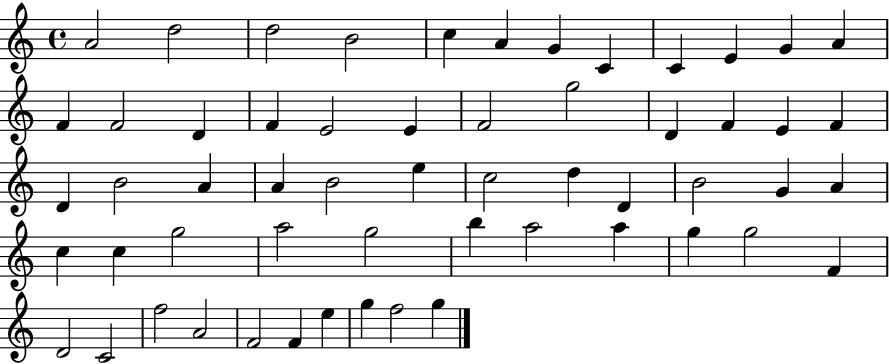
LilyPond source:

{
  \clef treble
  \time 4/4
  \defaultTimeSignature
  \key c \major
  a'2 d''2 | d''2 b'2 | c''4 a'4 g'4 c'4 | c'4 e'4 g'4 a'4 | \break f'4 f'2 d'4 | f'4 e'2 e'4 | f'2 g''2 | d'4 f'4 e'4 f'4 | \break d'4 b'2 a'4 | a'4 b'2 e''4 | c''2 d''4 d'4 | b'2 g'4 a'4 | \break c''4 c''4 g''2 | a''2 g''2 | b''4 a''2 a''4 | g''4 g''2 f'4 | \break d'2 c'2 | f''2 a'2 | f'2 f'4 e''4 | g''4 f''2 g''4 | \break \bar "|."
}